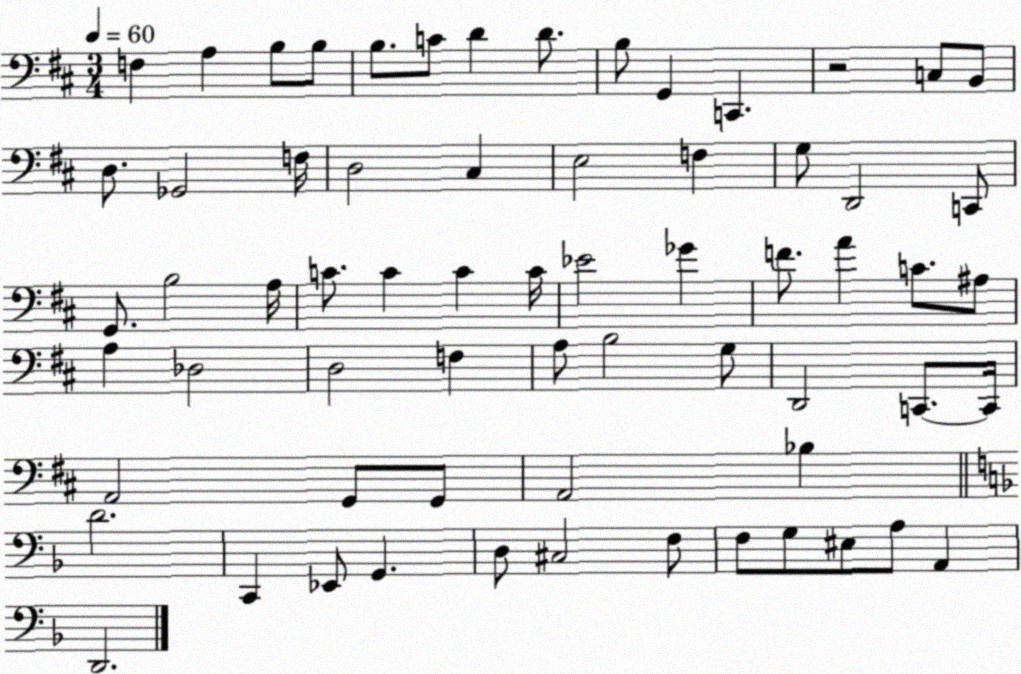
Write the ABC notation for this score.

X:1
T:
M:3/4
L:1/8
Q:1/4=60
K:D clef=bass
=F,2 A,2 B, B, | B,3/2 =C D2 D3/2 | B, G,,2 =C,,3 | z4 =C, B,, |
D,3/2 _G,,4 =F,/2 | D,4 C,2 | E,4 =F,2 | G, D,,4 =C,, |
G,,3/2 B,4 A,/2 | =C3/2 =C2 =C2 =C/2 | _E4 _G2 | =F3/2 A2 =C3/2 ^A, |
A,2 _D,4 | D,4 =F,2 | A, B,4 G, | D,,4 =C,,3/2- =C,,/2 |
A,,4 G,, G,, | A,,4 _B,2 ||
K:F clef=bass
D6 | C,,2 _E,, G,,3 | D, ^C,4 F, | F, G, ^E, A, A,,2 |
D,,6 |]